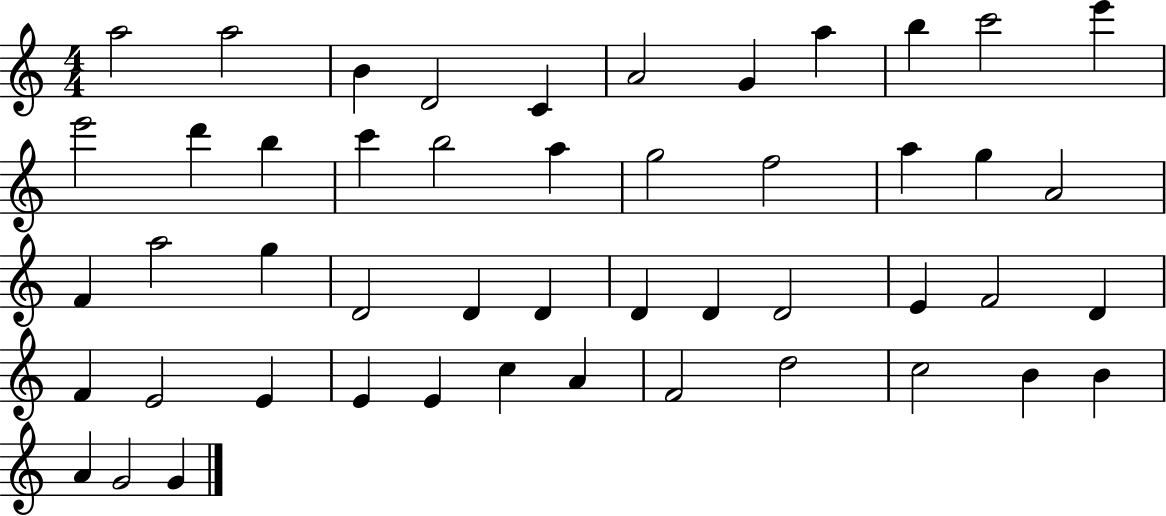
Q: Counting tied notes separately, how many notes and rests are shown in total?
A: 49